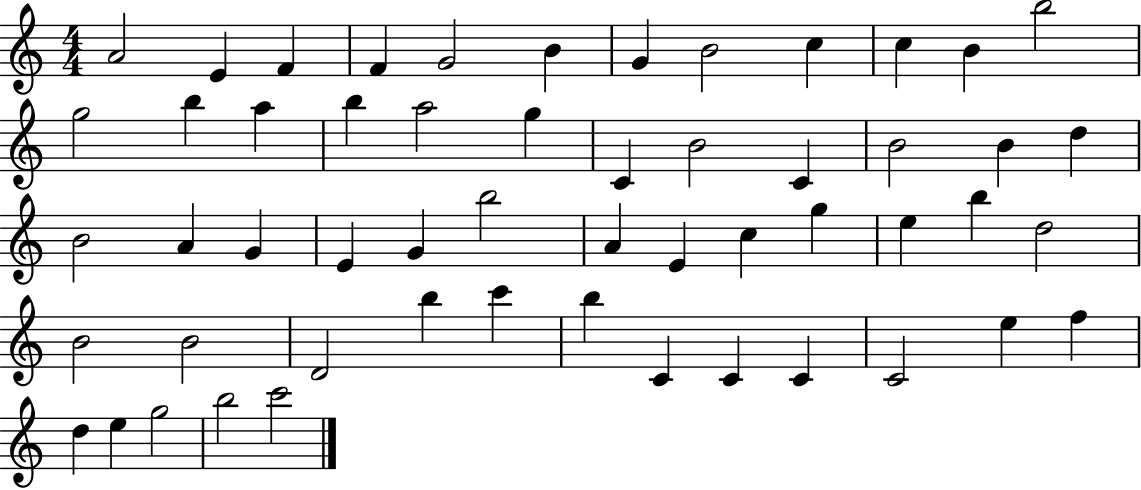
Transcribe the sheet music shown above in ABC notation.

X:1
T:
M:4/4
L:1/8
K:C
A4 E2 F2 | F2 G4 B2 | G2 B4 c2 | c2 B2 b4 |
g4 b2 a2 | b2 a4 g2 | C2 B4 C2 | B4 B2 d2 |
B4 A2 G2 | E2 G2 b4 | A2 E2 c2 g2 | e2 b2 d4 |
B4 B4 | D4 b2 c'2 | b2 C2 C2 C2 | C4 e2 f2 |
d2 e2 g4 | b4 c'4 |]